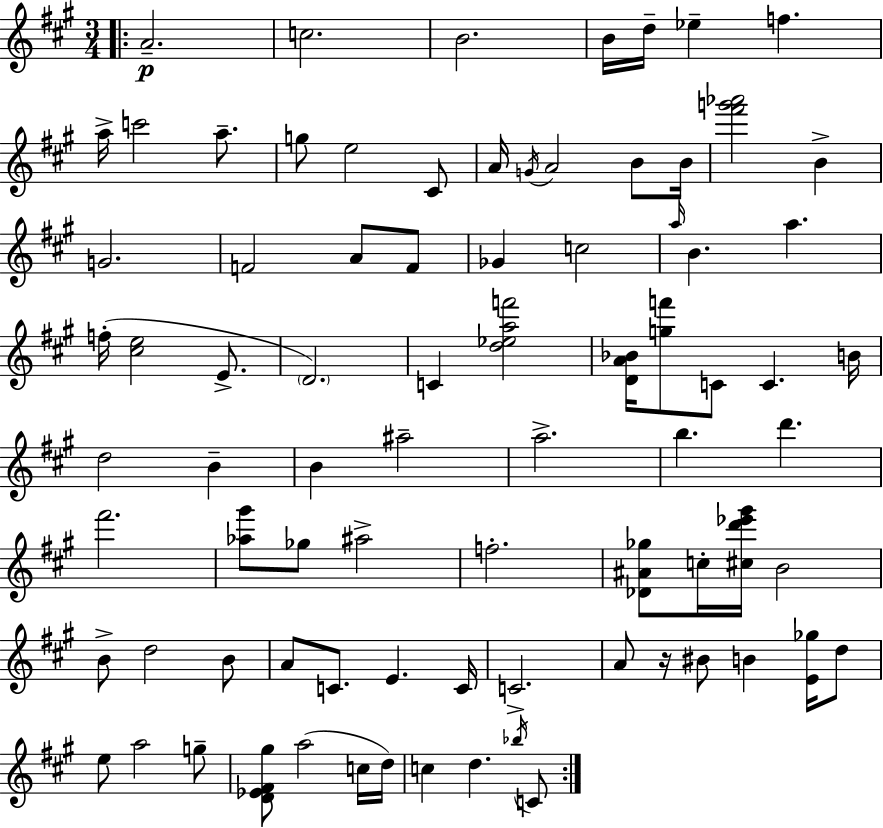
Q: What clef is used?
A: treble